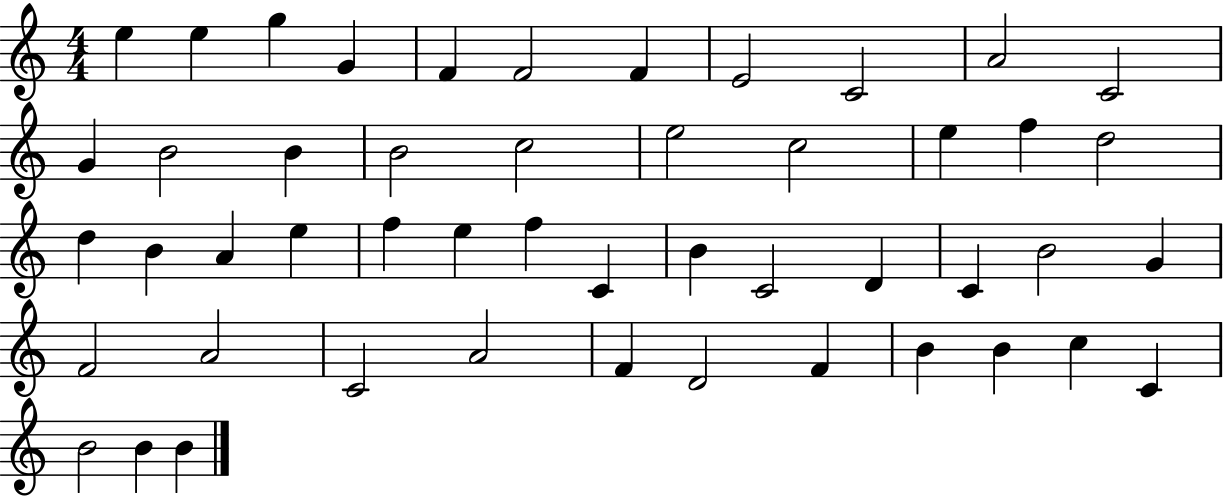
E5/q E5/q G5/q G4/q F4/q F4/h F4/q E4/h C4/h A4/h C4/h G4/q B4/h B4/q B4/h C5/h E5/h C5/h E5/q F5/q D5/h D5/q B4/q A4/q E5/q F5/q E5/q F5/q C4/q B4/q C4/h D4/q C4/q B4/h G4/q F4/h A4/h C4/h A4/h F4/q D4/h F4/q B4/q B4/q C5/q C4/q B4/h B4/q B4/q